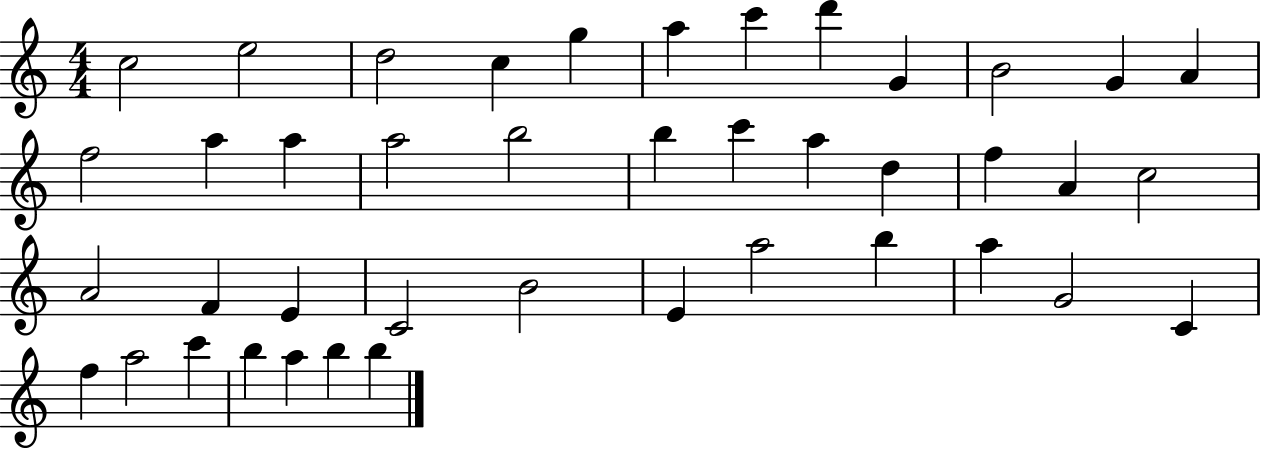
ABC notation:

X:1
T:
M:4/4
L:1/8
K:C
c4 e4 | d4 c2 g2 | a2 c'2 d'2 G2 | B4 G2 A2 |
f4 a2 a2 | a4 b4 | b2 c'2 a2 d2 | f2 A2 c4 |
A4 F2 E2 | C4 B4 | E2 a4 b2 | a2 G4 C2 |
f2 a4 c'2 | b2 a2 b2 b2 |]